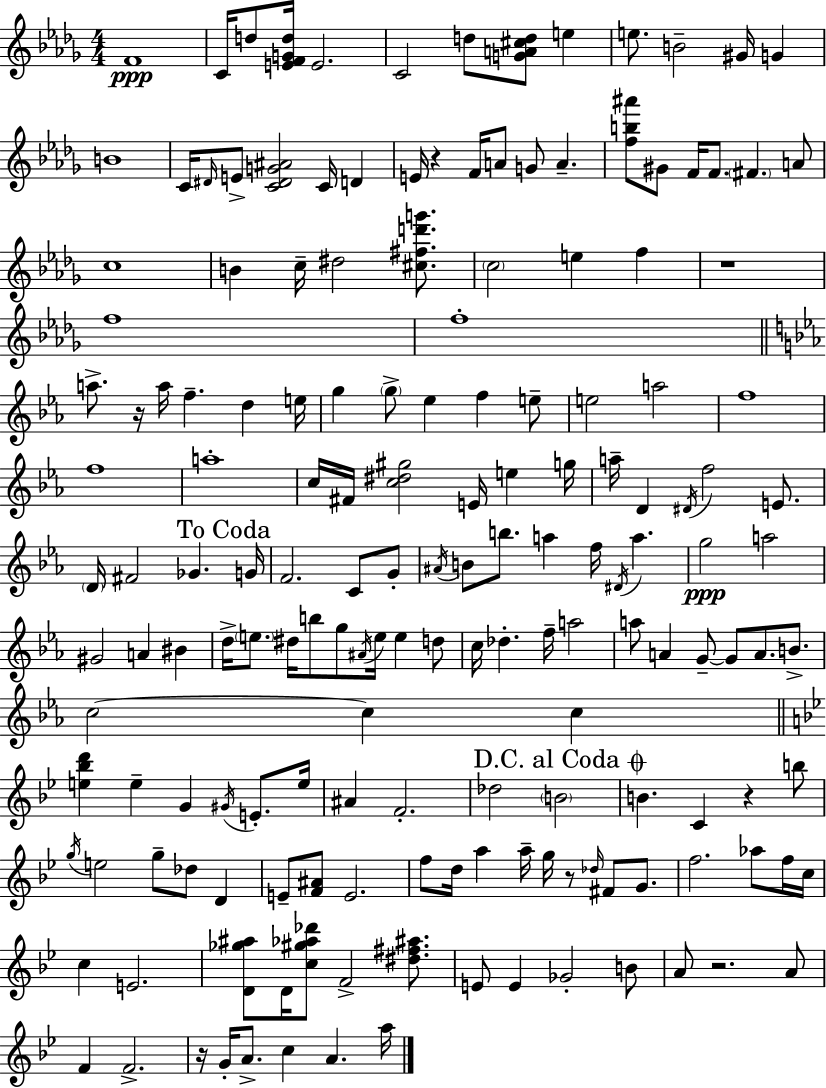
F4/w C4/s D5/e [E4,F4,G4,D5]/s E4/h. C4/h D5/e [G4,A4,C#5,D5]/e E5/q E5/e. B4/h G#4/s G4/q B4/w C4/s {D#4/s} E4/e [C4,D#4,G4,A#4]/h C4/s D4/q E4/s R/q F4/s A4/e G4/e A4/q. [F5,B5,A#6]/e G#4/e F4/s F4/e. F#4/q. A4/e C5/w B4/q C5/s D#5/h [C#5,F#5,D6,G6]/e. C5/h E5/q F5/q R/w F5/w F5/w A5/e. R/s A5/s F5/q. D5/q E5/s G5/q G5/e Eb5/q F5/q E5/e E5/h A5/h F5/w F5/w A5/w C5/s F#4/s [C5,D#5,G#5]/h E4/s E5/q G5/s A5/s D4/q {D#4/s} F5/h E4/e. D4/s F#4/h Gb4/q. G4/s F4/h. C4/e G4/e {A#4/s} B4/e B5/e. A5/q F5/s {D#4/s} A5/q. G5/h A5/h G#4/h A4/q B#4/q D5/s E5/e. D#5/s B5/e G5/e {A#4/s} E5/s E5/q D5/e C5/s Db5/q. F5/s A5/h A5/e A4/q G4/e G4/e A4/e. B4/e. C5/h C5/q C5/q [E5,Bb5,D6]/q E5/q G4/q {G#4/s} E4/e. E5/s A#4/q F4/h. Db5/h B4/h B4/q. C4/q R/q B5/e {G5/s} E5/h G5/e Db5/e D4/q E4/e [F4,A#4]/e E4/h. F5/e D5/s A5/q A5/s G5/s R/e {Db5/s} F#4/e G4/e. F5/h. Ab5/e F5/s C5/s C5/q E4/h. [D4,Gb5,A#5]/e D4/s [C5,G#5,Ab5,Db6]/e F4/h [D#5,F#5,A#5]/e. E4/e E4/q Gb4/h B4/e A4/e R/h. A4/e F4/q F4/h. R/s G4/s A4/e. C5/q A4/q. A5/s